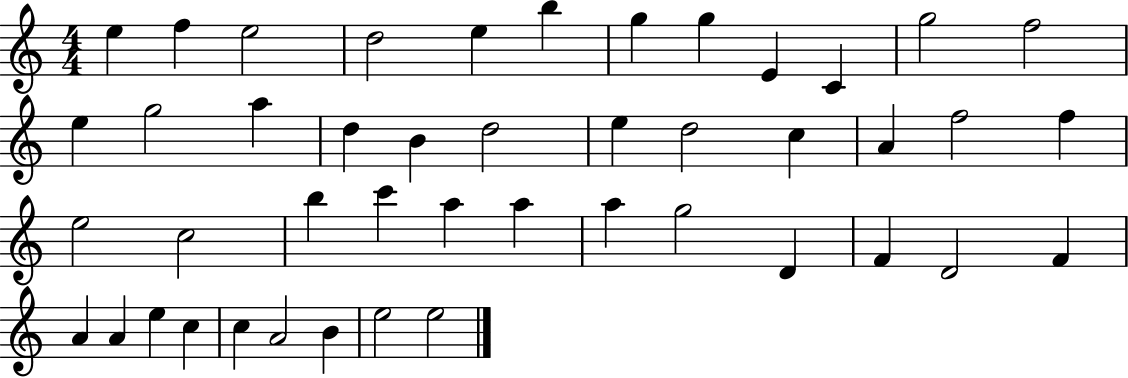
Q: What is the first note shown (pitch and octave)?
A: E5